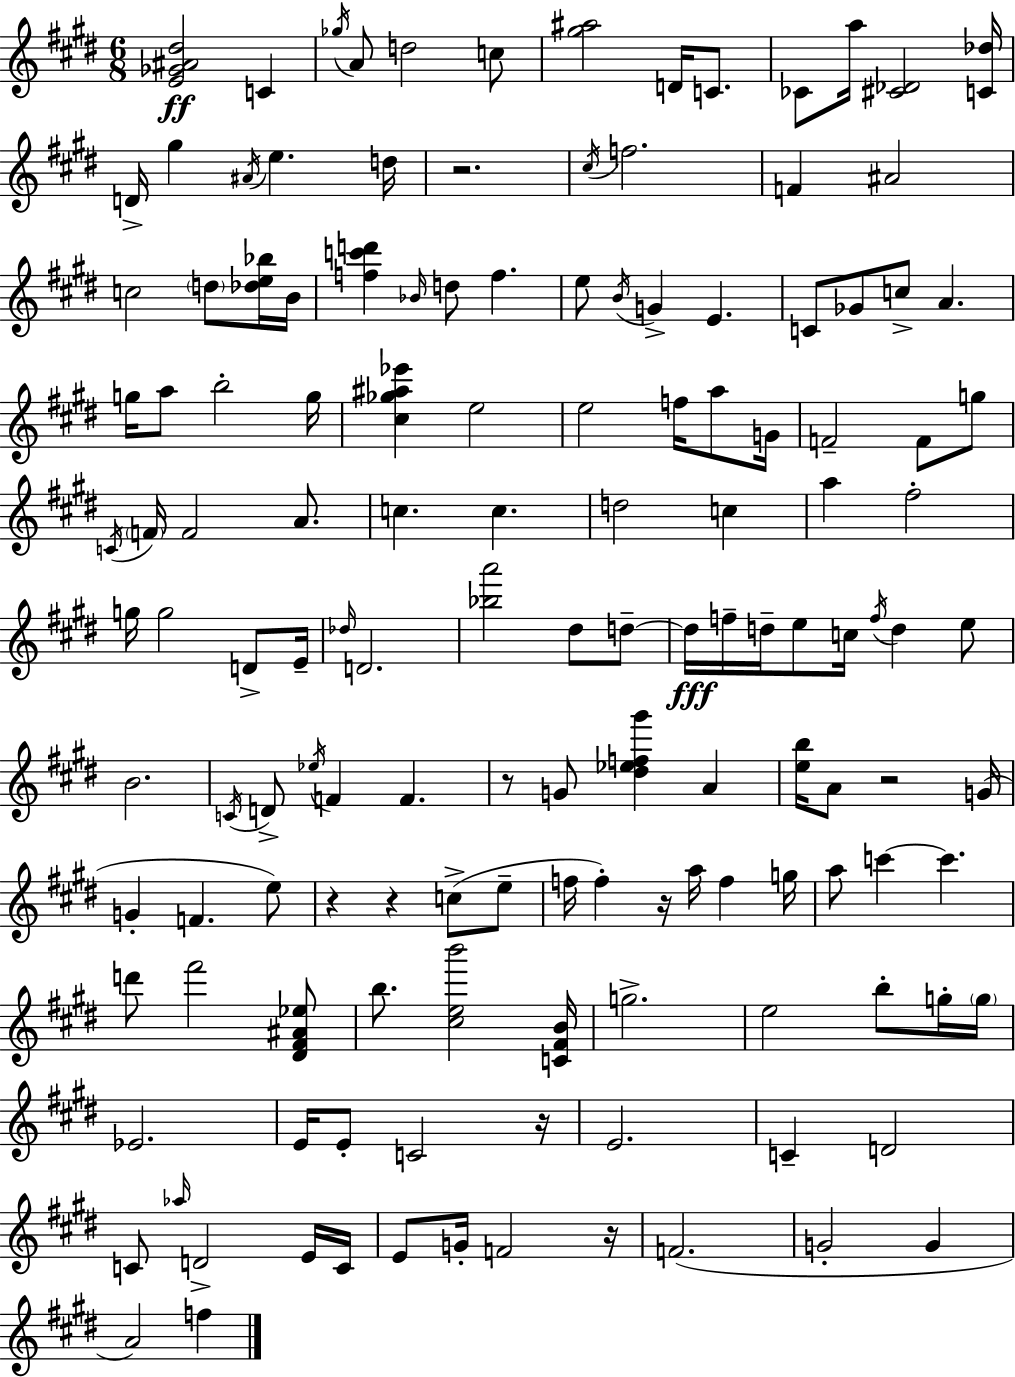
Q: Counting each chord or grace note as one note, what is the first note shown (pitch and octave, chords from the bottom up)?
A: [E4,Gb4,A#4,D#5]